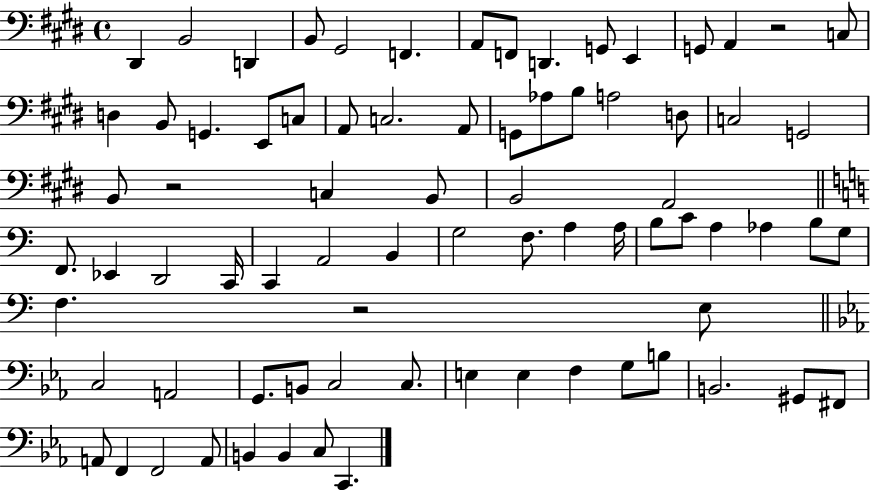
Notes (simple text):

D#2/q B2/h D2/q B2/e G#2/h F2/q. A2/e F2/e D2/q. G2/e E2/q G2/e A2/q R/h C3/e D3/q B2/e G2/q. E2/e C3/e A2/e C3/h. A2/e G2/e Ab3/e B3/e A3/h D3/e C3/h G2/h B2/e R/h C3/q B2/e B2/h A2/h F2/e. Eb2/q D2/h C2/s C2/q A2/h B2/q G3/h F3/e. A3/q A3/s B3/e C4/e A3/q Ab3/q B3/e G3/e F3/q. R/h E3/e C3/h A2/h G2/e. B2/e C3/h C3/e. E3/q E3/q F3/q G3/e B3/e B2/h. G#2/e F#2/e A2/e F2/q F2/h A2/e B2/q B2/q C3/e C2/q.